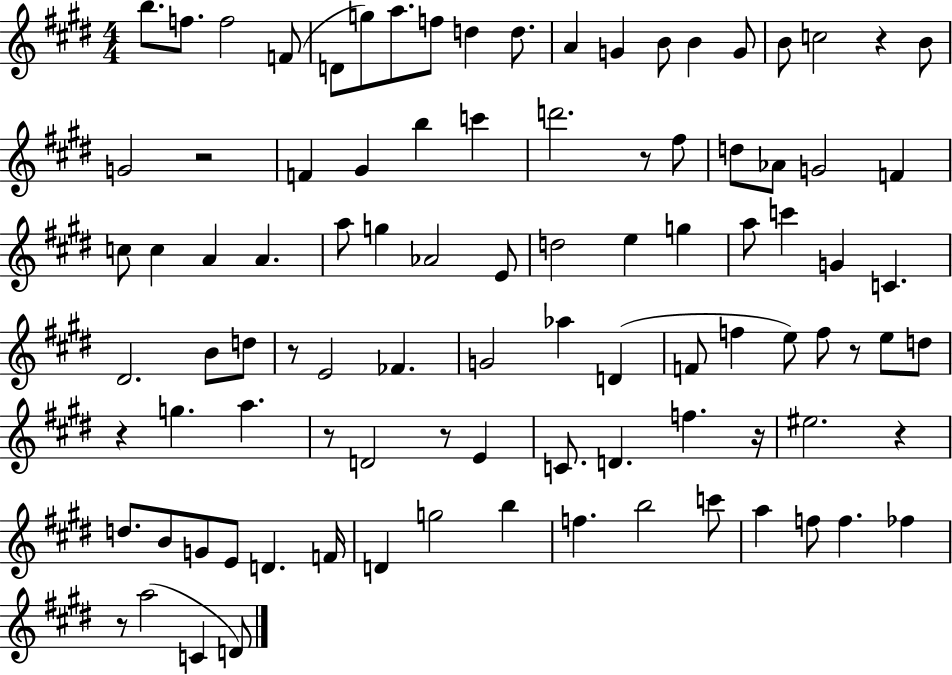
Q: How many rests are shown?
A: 11